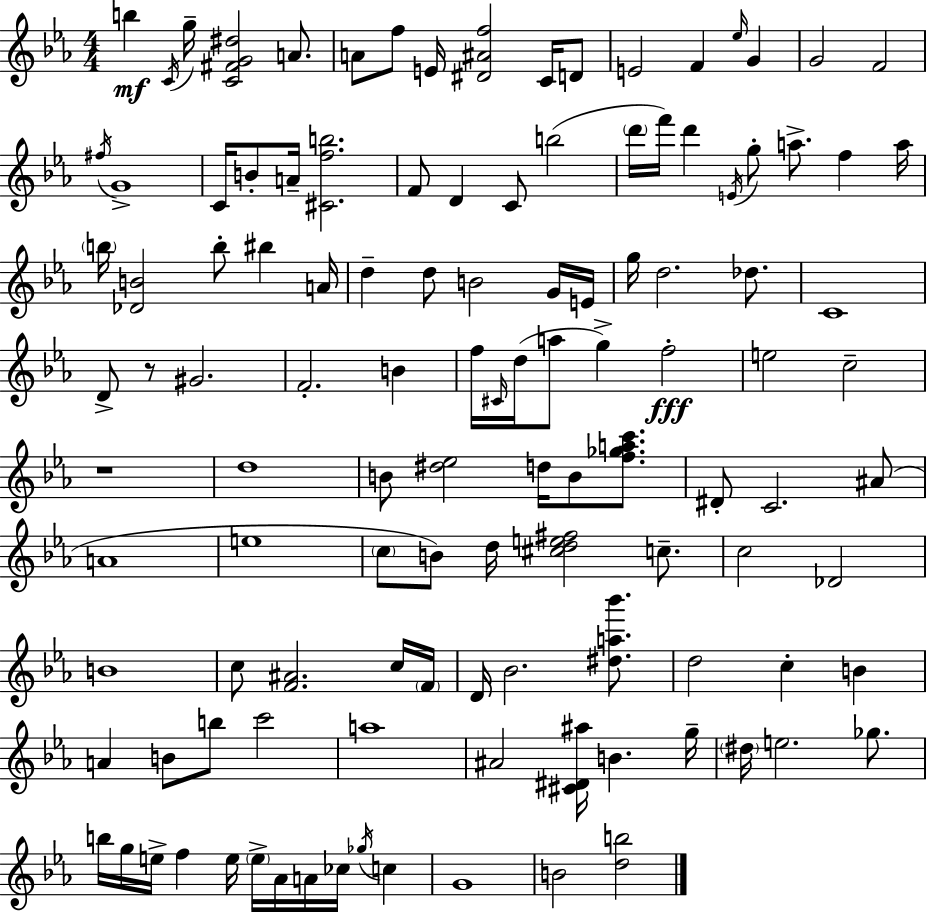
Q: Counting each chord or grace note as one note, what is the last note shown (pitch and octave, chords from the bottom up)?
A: [D5,B5]